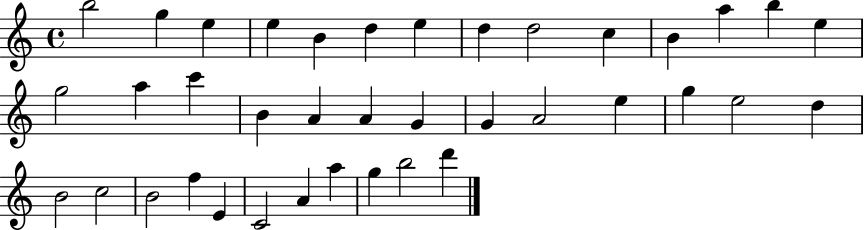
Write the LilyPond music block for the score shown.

{
  \clef treble
  \time 4/4
  \defaultTimeSignature
  \key c \major
  b''2 g''4 e''4 | e''4 b'4 d''4 e''4 | d''4 d''2 c''4 | b'4 a''4 b''4 e''4 | \break g''2 a''4 c'''4 | b'4 a'4 a'4 g'4 | g'4 a'2 e''4 | g''4 e''2 d''4 | \break b'2 c''2 | b'2 f''4 e'4 | c'2 a'4 a''4 | g''4 b''2 d'''4 | \break \bar "|."
}